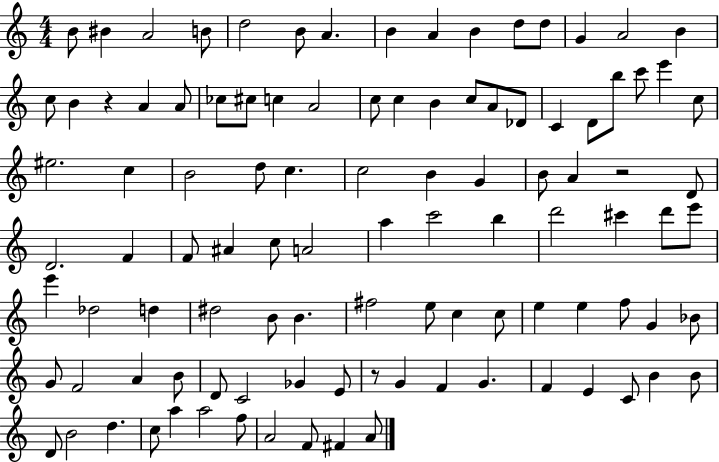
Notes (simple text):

B4/e B#4/q A4/h B4/e D5/h B4/e A4/q. B4/q A4/q B4/q D5/e D5/e G4/q A4/h B4/q C5/e B4/q R/q A4/q A4/e Cb5/e C#5/e C5/q A4/h C5/e C5/q B4/q C5/e A4/e Db4/e C4/q D4/e B5/e C6/e E6/q C5/e E#5/h. C5/q B4/h D5/e C5/q. C5/h B4/q G4/q B4/e A4/q R/h D4/e D4/h. F4/q F4/e A#4/q C5/e A4/h A5/q C6/h B5/q D6/h C#6/q D6/e E6/e E6/q Db5/h D5/q D#5/h B4/e B4/q. F#5/h E5/e C5/q C5/e E5/q E5/q F5/e G4/q Bb4/e G4/e F4/h A4/q B4/e D4/e C4/h Gb4/q E4/e R/e G4/q F4/q G4/q. F4/q E4/q C4/e B4/q B4/e D4/e B4/h D5/q. C5/e A5/q A5/h F5/e A4/h F4/e F#4/q A4/e